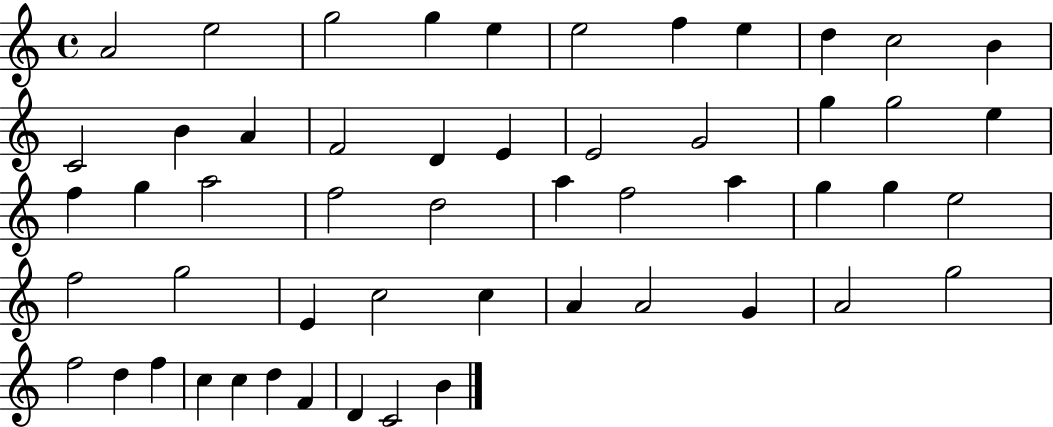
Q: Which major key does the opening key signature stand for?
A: C major